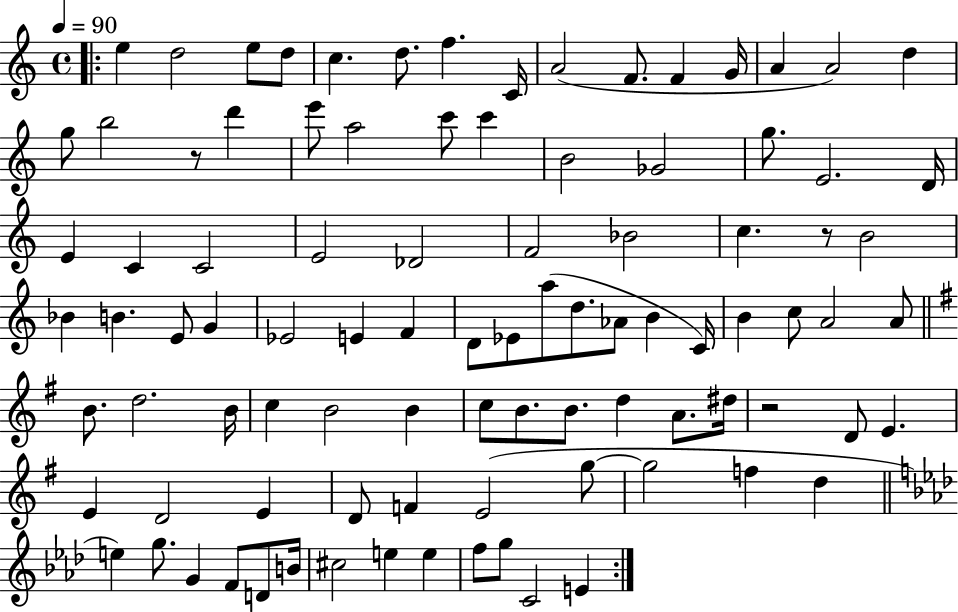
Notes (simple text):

E5/q D5/h E5/e D5/e C5/q. D5/e. F5/q. C4/s A4/h F4/e. F4/q G4/s A4/q A4/h D5/q G5/e B5/h R/e D6/q E6/e A5/h C6/e C6/q B4/h Gb4/h G5/e. E4/h. D4/s E4/q C4/q C4/h E4/h Db4/h F4/h Bb4/h C5/q. R/e B4/h Bb4/q B4/q. E4/e G4/q Eb4/h E4/q F4/q D4/e Eb4/e A5/e D5/e. Ab4/e B4/q C4/s B4/q C5/e A4/h A4/e B4/e. D5/h. B4/s C5/q B4/h B4/q C5/e B4/e. B4/e. D5/q A4/e. D#5/s R/h D4/e E4/q. E4/q D4/h E4/q D4/e F4/q E4/h G5/e G5/h F5/q D5/q E5/q G5/e. G4/q F4/e D4/e B4/s C#5/h E5/q E5/q F5/e G5/e C4/h E4/q